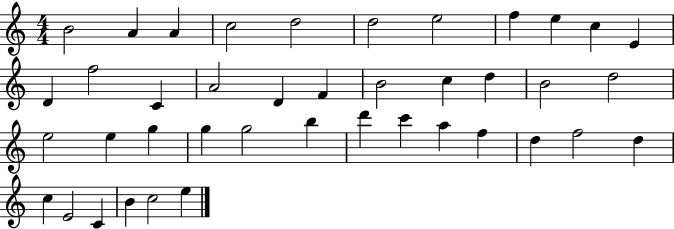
{
  \clef treble
  \numericTimeSignature
  \time 4/4
  \key c \major
  b'2 a'4 a'4 | c''2 d''2 | d''2 e''2 | f''4 e''4 c''4 e'4 | \break d'4 f''2 c'4 | a'2 d'4 f'4 | b'2 c''4 d''4 | b'2 d''2 | \break e''2 e''4 g''4 | g''4 g''2 b''4 | d'''4 c'''4 a''4 f''4 | d''4 f''2 d''4 | \break c''4 e'2 c'4 | b'4 c''2 e''4 | \bar "|."
}